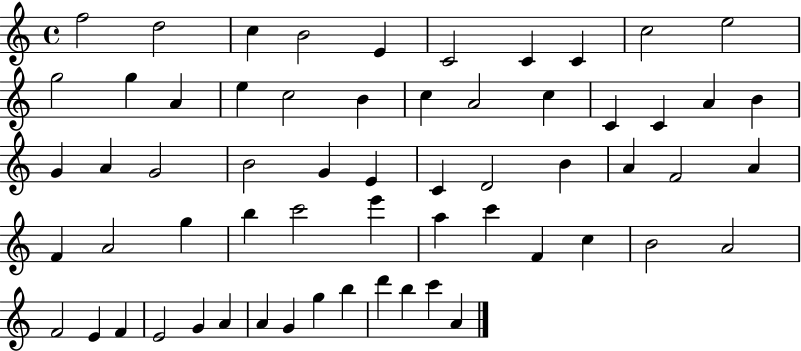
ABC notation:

X:1
T:
M:C
L:1/8
K:C
f4 d4 | c2 B4 E2 | C4 C2 C2 | c4 e4 |
g4 g2 A2 | e2 c4 B2 | c2 A4 c2 | C2 C2 A2 B2 |
G2 A2 G4 | B4 G2 E2 | C2 D4 B2 | A2 F4 A2 |
F2 A4 g2 | b2 c'4 e'2 | a2 c'2 F2 c2 | B4 A4 |
F4 E2 F2 | E4 G2 A2 | A2 G2 g2 b2 | d'2 b2 c'2 A2 |]